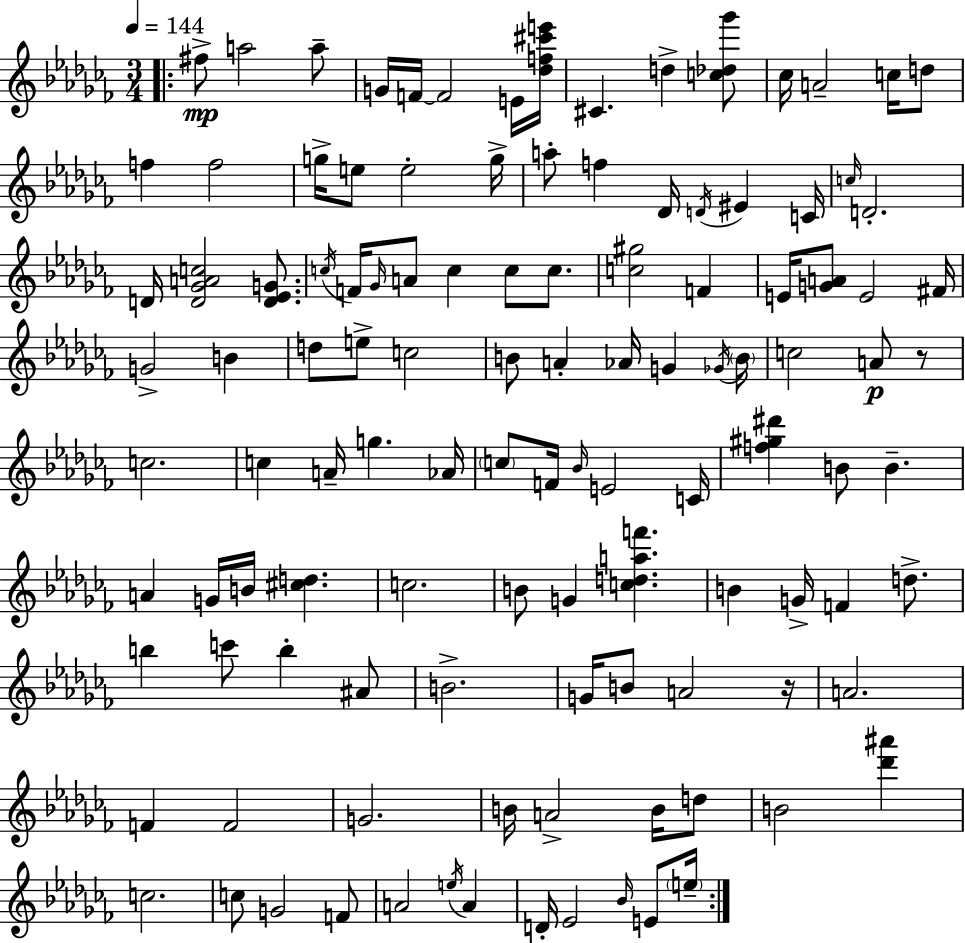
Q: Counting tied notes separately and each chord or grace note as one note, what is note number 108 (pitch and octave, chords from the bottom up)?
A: A4